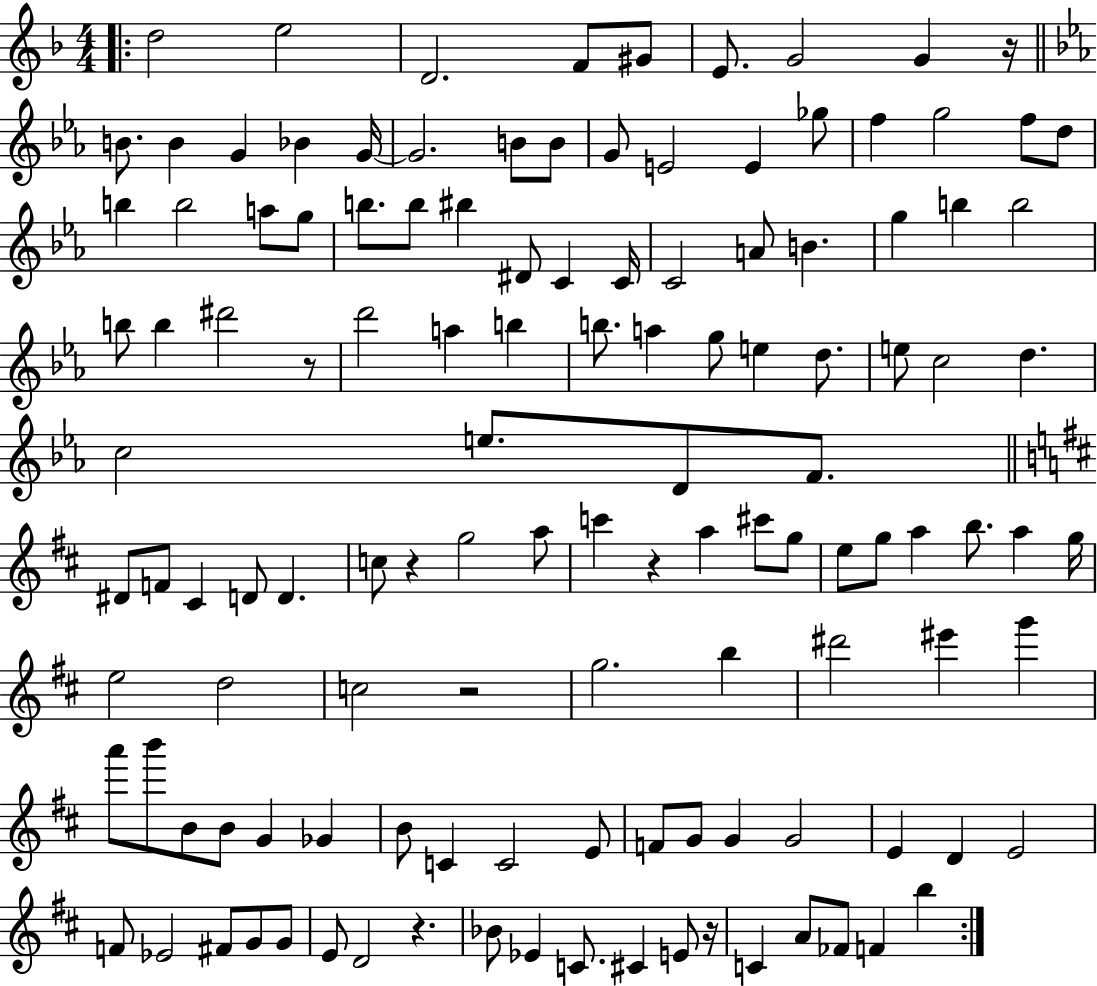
D5/h E5/h D4/h. F4/e G#4/e E4/e. G4/h G4/q R/s B4/e. B4/q G4/q Bb4/q G4/s G4/h. B4/e B4/e G4/e E4/h E4/q Gb5/e F5/q G5/h F5/e D5/e B5/q B5/h A5/e G5/e B5/e. B5/e B#5/q D#4/e C4/q C4/s C4/h A4/e B4/q. G5/q B5/q B5/h B5/e B5/q D#6/h R/e D6/h A5/q B5/q B5/e. A5/q G5/e E5/q D5/e. E5/e C5/h D5/q. C5/h E5/e. D4/e F4/e. D#4/e F4/e C#4/q D4/e D4/q. C5/e R/q G5/h A5/e C6/q R/q A5/q C#6/e G5/e E5/e G5/e A5/q B5/e. A5/q G5/s E5/h D5/h C5/h R/h G5/h. B5/q D#6/h E#6/q G6/q A6/e B6/e B4/e B4/e G4/q Gb4/q B4/e C4/q C4/h E4/e F4/e G4/e G4/q G4/h E4/q D4/q E4/h F4/e Eb4/h F#4/e G4/e G4/e E4/e D4/h R/q. Bb4/e Eb4/q C4/e. C#4/q E4/e R/s C4/q A4/e Fb4/e F4/q B5/q